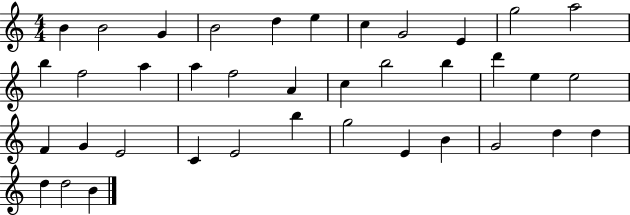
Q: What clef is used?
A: treble